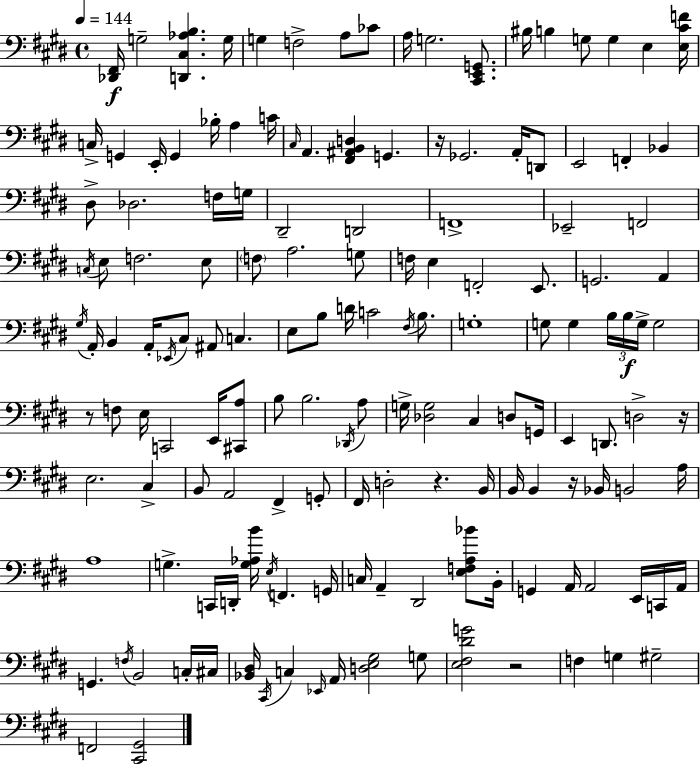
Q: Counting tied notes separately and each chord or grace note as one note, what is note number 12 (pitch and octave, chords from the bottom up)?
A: B#3